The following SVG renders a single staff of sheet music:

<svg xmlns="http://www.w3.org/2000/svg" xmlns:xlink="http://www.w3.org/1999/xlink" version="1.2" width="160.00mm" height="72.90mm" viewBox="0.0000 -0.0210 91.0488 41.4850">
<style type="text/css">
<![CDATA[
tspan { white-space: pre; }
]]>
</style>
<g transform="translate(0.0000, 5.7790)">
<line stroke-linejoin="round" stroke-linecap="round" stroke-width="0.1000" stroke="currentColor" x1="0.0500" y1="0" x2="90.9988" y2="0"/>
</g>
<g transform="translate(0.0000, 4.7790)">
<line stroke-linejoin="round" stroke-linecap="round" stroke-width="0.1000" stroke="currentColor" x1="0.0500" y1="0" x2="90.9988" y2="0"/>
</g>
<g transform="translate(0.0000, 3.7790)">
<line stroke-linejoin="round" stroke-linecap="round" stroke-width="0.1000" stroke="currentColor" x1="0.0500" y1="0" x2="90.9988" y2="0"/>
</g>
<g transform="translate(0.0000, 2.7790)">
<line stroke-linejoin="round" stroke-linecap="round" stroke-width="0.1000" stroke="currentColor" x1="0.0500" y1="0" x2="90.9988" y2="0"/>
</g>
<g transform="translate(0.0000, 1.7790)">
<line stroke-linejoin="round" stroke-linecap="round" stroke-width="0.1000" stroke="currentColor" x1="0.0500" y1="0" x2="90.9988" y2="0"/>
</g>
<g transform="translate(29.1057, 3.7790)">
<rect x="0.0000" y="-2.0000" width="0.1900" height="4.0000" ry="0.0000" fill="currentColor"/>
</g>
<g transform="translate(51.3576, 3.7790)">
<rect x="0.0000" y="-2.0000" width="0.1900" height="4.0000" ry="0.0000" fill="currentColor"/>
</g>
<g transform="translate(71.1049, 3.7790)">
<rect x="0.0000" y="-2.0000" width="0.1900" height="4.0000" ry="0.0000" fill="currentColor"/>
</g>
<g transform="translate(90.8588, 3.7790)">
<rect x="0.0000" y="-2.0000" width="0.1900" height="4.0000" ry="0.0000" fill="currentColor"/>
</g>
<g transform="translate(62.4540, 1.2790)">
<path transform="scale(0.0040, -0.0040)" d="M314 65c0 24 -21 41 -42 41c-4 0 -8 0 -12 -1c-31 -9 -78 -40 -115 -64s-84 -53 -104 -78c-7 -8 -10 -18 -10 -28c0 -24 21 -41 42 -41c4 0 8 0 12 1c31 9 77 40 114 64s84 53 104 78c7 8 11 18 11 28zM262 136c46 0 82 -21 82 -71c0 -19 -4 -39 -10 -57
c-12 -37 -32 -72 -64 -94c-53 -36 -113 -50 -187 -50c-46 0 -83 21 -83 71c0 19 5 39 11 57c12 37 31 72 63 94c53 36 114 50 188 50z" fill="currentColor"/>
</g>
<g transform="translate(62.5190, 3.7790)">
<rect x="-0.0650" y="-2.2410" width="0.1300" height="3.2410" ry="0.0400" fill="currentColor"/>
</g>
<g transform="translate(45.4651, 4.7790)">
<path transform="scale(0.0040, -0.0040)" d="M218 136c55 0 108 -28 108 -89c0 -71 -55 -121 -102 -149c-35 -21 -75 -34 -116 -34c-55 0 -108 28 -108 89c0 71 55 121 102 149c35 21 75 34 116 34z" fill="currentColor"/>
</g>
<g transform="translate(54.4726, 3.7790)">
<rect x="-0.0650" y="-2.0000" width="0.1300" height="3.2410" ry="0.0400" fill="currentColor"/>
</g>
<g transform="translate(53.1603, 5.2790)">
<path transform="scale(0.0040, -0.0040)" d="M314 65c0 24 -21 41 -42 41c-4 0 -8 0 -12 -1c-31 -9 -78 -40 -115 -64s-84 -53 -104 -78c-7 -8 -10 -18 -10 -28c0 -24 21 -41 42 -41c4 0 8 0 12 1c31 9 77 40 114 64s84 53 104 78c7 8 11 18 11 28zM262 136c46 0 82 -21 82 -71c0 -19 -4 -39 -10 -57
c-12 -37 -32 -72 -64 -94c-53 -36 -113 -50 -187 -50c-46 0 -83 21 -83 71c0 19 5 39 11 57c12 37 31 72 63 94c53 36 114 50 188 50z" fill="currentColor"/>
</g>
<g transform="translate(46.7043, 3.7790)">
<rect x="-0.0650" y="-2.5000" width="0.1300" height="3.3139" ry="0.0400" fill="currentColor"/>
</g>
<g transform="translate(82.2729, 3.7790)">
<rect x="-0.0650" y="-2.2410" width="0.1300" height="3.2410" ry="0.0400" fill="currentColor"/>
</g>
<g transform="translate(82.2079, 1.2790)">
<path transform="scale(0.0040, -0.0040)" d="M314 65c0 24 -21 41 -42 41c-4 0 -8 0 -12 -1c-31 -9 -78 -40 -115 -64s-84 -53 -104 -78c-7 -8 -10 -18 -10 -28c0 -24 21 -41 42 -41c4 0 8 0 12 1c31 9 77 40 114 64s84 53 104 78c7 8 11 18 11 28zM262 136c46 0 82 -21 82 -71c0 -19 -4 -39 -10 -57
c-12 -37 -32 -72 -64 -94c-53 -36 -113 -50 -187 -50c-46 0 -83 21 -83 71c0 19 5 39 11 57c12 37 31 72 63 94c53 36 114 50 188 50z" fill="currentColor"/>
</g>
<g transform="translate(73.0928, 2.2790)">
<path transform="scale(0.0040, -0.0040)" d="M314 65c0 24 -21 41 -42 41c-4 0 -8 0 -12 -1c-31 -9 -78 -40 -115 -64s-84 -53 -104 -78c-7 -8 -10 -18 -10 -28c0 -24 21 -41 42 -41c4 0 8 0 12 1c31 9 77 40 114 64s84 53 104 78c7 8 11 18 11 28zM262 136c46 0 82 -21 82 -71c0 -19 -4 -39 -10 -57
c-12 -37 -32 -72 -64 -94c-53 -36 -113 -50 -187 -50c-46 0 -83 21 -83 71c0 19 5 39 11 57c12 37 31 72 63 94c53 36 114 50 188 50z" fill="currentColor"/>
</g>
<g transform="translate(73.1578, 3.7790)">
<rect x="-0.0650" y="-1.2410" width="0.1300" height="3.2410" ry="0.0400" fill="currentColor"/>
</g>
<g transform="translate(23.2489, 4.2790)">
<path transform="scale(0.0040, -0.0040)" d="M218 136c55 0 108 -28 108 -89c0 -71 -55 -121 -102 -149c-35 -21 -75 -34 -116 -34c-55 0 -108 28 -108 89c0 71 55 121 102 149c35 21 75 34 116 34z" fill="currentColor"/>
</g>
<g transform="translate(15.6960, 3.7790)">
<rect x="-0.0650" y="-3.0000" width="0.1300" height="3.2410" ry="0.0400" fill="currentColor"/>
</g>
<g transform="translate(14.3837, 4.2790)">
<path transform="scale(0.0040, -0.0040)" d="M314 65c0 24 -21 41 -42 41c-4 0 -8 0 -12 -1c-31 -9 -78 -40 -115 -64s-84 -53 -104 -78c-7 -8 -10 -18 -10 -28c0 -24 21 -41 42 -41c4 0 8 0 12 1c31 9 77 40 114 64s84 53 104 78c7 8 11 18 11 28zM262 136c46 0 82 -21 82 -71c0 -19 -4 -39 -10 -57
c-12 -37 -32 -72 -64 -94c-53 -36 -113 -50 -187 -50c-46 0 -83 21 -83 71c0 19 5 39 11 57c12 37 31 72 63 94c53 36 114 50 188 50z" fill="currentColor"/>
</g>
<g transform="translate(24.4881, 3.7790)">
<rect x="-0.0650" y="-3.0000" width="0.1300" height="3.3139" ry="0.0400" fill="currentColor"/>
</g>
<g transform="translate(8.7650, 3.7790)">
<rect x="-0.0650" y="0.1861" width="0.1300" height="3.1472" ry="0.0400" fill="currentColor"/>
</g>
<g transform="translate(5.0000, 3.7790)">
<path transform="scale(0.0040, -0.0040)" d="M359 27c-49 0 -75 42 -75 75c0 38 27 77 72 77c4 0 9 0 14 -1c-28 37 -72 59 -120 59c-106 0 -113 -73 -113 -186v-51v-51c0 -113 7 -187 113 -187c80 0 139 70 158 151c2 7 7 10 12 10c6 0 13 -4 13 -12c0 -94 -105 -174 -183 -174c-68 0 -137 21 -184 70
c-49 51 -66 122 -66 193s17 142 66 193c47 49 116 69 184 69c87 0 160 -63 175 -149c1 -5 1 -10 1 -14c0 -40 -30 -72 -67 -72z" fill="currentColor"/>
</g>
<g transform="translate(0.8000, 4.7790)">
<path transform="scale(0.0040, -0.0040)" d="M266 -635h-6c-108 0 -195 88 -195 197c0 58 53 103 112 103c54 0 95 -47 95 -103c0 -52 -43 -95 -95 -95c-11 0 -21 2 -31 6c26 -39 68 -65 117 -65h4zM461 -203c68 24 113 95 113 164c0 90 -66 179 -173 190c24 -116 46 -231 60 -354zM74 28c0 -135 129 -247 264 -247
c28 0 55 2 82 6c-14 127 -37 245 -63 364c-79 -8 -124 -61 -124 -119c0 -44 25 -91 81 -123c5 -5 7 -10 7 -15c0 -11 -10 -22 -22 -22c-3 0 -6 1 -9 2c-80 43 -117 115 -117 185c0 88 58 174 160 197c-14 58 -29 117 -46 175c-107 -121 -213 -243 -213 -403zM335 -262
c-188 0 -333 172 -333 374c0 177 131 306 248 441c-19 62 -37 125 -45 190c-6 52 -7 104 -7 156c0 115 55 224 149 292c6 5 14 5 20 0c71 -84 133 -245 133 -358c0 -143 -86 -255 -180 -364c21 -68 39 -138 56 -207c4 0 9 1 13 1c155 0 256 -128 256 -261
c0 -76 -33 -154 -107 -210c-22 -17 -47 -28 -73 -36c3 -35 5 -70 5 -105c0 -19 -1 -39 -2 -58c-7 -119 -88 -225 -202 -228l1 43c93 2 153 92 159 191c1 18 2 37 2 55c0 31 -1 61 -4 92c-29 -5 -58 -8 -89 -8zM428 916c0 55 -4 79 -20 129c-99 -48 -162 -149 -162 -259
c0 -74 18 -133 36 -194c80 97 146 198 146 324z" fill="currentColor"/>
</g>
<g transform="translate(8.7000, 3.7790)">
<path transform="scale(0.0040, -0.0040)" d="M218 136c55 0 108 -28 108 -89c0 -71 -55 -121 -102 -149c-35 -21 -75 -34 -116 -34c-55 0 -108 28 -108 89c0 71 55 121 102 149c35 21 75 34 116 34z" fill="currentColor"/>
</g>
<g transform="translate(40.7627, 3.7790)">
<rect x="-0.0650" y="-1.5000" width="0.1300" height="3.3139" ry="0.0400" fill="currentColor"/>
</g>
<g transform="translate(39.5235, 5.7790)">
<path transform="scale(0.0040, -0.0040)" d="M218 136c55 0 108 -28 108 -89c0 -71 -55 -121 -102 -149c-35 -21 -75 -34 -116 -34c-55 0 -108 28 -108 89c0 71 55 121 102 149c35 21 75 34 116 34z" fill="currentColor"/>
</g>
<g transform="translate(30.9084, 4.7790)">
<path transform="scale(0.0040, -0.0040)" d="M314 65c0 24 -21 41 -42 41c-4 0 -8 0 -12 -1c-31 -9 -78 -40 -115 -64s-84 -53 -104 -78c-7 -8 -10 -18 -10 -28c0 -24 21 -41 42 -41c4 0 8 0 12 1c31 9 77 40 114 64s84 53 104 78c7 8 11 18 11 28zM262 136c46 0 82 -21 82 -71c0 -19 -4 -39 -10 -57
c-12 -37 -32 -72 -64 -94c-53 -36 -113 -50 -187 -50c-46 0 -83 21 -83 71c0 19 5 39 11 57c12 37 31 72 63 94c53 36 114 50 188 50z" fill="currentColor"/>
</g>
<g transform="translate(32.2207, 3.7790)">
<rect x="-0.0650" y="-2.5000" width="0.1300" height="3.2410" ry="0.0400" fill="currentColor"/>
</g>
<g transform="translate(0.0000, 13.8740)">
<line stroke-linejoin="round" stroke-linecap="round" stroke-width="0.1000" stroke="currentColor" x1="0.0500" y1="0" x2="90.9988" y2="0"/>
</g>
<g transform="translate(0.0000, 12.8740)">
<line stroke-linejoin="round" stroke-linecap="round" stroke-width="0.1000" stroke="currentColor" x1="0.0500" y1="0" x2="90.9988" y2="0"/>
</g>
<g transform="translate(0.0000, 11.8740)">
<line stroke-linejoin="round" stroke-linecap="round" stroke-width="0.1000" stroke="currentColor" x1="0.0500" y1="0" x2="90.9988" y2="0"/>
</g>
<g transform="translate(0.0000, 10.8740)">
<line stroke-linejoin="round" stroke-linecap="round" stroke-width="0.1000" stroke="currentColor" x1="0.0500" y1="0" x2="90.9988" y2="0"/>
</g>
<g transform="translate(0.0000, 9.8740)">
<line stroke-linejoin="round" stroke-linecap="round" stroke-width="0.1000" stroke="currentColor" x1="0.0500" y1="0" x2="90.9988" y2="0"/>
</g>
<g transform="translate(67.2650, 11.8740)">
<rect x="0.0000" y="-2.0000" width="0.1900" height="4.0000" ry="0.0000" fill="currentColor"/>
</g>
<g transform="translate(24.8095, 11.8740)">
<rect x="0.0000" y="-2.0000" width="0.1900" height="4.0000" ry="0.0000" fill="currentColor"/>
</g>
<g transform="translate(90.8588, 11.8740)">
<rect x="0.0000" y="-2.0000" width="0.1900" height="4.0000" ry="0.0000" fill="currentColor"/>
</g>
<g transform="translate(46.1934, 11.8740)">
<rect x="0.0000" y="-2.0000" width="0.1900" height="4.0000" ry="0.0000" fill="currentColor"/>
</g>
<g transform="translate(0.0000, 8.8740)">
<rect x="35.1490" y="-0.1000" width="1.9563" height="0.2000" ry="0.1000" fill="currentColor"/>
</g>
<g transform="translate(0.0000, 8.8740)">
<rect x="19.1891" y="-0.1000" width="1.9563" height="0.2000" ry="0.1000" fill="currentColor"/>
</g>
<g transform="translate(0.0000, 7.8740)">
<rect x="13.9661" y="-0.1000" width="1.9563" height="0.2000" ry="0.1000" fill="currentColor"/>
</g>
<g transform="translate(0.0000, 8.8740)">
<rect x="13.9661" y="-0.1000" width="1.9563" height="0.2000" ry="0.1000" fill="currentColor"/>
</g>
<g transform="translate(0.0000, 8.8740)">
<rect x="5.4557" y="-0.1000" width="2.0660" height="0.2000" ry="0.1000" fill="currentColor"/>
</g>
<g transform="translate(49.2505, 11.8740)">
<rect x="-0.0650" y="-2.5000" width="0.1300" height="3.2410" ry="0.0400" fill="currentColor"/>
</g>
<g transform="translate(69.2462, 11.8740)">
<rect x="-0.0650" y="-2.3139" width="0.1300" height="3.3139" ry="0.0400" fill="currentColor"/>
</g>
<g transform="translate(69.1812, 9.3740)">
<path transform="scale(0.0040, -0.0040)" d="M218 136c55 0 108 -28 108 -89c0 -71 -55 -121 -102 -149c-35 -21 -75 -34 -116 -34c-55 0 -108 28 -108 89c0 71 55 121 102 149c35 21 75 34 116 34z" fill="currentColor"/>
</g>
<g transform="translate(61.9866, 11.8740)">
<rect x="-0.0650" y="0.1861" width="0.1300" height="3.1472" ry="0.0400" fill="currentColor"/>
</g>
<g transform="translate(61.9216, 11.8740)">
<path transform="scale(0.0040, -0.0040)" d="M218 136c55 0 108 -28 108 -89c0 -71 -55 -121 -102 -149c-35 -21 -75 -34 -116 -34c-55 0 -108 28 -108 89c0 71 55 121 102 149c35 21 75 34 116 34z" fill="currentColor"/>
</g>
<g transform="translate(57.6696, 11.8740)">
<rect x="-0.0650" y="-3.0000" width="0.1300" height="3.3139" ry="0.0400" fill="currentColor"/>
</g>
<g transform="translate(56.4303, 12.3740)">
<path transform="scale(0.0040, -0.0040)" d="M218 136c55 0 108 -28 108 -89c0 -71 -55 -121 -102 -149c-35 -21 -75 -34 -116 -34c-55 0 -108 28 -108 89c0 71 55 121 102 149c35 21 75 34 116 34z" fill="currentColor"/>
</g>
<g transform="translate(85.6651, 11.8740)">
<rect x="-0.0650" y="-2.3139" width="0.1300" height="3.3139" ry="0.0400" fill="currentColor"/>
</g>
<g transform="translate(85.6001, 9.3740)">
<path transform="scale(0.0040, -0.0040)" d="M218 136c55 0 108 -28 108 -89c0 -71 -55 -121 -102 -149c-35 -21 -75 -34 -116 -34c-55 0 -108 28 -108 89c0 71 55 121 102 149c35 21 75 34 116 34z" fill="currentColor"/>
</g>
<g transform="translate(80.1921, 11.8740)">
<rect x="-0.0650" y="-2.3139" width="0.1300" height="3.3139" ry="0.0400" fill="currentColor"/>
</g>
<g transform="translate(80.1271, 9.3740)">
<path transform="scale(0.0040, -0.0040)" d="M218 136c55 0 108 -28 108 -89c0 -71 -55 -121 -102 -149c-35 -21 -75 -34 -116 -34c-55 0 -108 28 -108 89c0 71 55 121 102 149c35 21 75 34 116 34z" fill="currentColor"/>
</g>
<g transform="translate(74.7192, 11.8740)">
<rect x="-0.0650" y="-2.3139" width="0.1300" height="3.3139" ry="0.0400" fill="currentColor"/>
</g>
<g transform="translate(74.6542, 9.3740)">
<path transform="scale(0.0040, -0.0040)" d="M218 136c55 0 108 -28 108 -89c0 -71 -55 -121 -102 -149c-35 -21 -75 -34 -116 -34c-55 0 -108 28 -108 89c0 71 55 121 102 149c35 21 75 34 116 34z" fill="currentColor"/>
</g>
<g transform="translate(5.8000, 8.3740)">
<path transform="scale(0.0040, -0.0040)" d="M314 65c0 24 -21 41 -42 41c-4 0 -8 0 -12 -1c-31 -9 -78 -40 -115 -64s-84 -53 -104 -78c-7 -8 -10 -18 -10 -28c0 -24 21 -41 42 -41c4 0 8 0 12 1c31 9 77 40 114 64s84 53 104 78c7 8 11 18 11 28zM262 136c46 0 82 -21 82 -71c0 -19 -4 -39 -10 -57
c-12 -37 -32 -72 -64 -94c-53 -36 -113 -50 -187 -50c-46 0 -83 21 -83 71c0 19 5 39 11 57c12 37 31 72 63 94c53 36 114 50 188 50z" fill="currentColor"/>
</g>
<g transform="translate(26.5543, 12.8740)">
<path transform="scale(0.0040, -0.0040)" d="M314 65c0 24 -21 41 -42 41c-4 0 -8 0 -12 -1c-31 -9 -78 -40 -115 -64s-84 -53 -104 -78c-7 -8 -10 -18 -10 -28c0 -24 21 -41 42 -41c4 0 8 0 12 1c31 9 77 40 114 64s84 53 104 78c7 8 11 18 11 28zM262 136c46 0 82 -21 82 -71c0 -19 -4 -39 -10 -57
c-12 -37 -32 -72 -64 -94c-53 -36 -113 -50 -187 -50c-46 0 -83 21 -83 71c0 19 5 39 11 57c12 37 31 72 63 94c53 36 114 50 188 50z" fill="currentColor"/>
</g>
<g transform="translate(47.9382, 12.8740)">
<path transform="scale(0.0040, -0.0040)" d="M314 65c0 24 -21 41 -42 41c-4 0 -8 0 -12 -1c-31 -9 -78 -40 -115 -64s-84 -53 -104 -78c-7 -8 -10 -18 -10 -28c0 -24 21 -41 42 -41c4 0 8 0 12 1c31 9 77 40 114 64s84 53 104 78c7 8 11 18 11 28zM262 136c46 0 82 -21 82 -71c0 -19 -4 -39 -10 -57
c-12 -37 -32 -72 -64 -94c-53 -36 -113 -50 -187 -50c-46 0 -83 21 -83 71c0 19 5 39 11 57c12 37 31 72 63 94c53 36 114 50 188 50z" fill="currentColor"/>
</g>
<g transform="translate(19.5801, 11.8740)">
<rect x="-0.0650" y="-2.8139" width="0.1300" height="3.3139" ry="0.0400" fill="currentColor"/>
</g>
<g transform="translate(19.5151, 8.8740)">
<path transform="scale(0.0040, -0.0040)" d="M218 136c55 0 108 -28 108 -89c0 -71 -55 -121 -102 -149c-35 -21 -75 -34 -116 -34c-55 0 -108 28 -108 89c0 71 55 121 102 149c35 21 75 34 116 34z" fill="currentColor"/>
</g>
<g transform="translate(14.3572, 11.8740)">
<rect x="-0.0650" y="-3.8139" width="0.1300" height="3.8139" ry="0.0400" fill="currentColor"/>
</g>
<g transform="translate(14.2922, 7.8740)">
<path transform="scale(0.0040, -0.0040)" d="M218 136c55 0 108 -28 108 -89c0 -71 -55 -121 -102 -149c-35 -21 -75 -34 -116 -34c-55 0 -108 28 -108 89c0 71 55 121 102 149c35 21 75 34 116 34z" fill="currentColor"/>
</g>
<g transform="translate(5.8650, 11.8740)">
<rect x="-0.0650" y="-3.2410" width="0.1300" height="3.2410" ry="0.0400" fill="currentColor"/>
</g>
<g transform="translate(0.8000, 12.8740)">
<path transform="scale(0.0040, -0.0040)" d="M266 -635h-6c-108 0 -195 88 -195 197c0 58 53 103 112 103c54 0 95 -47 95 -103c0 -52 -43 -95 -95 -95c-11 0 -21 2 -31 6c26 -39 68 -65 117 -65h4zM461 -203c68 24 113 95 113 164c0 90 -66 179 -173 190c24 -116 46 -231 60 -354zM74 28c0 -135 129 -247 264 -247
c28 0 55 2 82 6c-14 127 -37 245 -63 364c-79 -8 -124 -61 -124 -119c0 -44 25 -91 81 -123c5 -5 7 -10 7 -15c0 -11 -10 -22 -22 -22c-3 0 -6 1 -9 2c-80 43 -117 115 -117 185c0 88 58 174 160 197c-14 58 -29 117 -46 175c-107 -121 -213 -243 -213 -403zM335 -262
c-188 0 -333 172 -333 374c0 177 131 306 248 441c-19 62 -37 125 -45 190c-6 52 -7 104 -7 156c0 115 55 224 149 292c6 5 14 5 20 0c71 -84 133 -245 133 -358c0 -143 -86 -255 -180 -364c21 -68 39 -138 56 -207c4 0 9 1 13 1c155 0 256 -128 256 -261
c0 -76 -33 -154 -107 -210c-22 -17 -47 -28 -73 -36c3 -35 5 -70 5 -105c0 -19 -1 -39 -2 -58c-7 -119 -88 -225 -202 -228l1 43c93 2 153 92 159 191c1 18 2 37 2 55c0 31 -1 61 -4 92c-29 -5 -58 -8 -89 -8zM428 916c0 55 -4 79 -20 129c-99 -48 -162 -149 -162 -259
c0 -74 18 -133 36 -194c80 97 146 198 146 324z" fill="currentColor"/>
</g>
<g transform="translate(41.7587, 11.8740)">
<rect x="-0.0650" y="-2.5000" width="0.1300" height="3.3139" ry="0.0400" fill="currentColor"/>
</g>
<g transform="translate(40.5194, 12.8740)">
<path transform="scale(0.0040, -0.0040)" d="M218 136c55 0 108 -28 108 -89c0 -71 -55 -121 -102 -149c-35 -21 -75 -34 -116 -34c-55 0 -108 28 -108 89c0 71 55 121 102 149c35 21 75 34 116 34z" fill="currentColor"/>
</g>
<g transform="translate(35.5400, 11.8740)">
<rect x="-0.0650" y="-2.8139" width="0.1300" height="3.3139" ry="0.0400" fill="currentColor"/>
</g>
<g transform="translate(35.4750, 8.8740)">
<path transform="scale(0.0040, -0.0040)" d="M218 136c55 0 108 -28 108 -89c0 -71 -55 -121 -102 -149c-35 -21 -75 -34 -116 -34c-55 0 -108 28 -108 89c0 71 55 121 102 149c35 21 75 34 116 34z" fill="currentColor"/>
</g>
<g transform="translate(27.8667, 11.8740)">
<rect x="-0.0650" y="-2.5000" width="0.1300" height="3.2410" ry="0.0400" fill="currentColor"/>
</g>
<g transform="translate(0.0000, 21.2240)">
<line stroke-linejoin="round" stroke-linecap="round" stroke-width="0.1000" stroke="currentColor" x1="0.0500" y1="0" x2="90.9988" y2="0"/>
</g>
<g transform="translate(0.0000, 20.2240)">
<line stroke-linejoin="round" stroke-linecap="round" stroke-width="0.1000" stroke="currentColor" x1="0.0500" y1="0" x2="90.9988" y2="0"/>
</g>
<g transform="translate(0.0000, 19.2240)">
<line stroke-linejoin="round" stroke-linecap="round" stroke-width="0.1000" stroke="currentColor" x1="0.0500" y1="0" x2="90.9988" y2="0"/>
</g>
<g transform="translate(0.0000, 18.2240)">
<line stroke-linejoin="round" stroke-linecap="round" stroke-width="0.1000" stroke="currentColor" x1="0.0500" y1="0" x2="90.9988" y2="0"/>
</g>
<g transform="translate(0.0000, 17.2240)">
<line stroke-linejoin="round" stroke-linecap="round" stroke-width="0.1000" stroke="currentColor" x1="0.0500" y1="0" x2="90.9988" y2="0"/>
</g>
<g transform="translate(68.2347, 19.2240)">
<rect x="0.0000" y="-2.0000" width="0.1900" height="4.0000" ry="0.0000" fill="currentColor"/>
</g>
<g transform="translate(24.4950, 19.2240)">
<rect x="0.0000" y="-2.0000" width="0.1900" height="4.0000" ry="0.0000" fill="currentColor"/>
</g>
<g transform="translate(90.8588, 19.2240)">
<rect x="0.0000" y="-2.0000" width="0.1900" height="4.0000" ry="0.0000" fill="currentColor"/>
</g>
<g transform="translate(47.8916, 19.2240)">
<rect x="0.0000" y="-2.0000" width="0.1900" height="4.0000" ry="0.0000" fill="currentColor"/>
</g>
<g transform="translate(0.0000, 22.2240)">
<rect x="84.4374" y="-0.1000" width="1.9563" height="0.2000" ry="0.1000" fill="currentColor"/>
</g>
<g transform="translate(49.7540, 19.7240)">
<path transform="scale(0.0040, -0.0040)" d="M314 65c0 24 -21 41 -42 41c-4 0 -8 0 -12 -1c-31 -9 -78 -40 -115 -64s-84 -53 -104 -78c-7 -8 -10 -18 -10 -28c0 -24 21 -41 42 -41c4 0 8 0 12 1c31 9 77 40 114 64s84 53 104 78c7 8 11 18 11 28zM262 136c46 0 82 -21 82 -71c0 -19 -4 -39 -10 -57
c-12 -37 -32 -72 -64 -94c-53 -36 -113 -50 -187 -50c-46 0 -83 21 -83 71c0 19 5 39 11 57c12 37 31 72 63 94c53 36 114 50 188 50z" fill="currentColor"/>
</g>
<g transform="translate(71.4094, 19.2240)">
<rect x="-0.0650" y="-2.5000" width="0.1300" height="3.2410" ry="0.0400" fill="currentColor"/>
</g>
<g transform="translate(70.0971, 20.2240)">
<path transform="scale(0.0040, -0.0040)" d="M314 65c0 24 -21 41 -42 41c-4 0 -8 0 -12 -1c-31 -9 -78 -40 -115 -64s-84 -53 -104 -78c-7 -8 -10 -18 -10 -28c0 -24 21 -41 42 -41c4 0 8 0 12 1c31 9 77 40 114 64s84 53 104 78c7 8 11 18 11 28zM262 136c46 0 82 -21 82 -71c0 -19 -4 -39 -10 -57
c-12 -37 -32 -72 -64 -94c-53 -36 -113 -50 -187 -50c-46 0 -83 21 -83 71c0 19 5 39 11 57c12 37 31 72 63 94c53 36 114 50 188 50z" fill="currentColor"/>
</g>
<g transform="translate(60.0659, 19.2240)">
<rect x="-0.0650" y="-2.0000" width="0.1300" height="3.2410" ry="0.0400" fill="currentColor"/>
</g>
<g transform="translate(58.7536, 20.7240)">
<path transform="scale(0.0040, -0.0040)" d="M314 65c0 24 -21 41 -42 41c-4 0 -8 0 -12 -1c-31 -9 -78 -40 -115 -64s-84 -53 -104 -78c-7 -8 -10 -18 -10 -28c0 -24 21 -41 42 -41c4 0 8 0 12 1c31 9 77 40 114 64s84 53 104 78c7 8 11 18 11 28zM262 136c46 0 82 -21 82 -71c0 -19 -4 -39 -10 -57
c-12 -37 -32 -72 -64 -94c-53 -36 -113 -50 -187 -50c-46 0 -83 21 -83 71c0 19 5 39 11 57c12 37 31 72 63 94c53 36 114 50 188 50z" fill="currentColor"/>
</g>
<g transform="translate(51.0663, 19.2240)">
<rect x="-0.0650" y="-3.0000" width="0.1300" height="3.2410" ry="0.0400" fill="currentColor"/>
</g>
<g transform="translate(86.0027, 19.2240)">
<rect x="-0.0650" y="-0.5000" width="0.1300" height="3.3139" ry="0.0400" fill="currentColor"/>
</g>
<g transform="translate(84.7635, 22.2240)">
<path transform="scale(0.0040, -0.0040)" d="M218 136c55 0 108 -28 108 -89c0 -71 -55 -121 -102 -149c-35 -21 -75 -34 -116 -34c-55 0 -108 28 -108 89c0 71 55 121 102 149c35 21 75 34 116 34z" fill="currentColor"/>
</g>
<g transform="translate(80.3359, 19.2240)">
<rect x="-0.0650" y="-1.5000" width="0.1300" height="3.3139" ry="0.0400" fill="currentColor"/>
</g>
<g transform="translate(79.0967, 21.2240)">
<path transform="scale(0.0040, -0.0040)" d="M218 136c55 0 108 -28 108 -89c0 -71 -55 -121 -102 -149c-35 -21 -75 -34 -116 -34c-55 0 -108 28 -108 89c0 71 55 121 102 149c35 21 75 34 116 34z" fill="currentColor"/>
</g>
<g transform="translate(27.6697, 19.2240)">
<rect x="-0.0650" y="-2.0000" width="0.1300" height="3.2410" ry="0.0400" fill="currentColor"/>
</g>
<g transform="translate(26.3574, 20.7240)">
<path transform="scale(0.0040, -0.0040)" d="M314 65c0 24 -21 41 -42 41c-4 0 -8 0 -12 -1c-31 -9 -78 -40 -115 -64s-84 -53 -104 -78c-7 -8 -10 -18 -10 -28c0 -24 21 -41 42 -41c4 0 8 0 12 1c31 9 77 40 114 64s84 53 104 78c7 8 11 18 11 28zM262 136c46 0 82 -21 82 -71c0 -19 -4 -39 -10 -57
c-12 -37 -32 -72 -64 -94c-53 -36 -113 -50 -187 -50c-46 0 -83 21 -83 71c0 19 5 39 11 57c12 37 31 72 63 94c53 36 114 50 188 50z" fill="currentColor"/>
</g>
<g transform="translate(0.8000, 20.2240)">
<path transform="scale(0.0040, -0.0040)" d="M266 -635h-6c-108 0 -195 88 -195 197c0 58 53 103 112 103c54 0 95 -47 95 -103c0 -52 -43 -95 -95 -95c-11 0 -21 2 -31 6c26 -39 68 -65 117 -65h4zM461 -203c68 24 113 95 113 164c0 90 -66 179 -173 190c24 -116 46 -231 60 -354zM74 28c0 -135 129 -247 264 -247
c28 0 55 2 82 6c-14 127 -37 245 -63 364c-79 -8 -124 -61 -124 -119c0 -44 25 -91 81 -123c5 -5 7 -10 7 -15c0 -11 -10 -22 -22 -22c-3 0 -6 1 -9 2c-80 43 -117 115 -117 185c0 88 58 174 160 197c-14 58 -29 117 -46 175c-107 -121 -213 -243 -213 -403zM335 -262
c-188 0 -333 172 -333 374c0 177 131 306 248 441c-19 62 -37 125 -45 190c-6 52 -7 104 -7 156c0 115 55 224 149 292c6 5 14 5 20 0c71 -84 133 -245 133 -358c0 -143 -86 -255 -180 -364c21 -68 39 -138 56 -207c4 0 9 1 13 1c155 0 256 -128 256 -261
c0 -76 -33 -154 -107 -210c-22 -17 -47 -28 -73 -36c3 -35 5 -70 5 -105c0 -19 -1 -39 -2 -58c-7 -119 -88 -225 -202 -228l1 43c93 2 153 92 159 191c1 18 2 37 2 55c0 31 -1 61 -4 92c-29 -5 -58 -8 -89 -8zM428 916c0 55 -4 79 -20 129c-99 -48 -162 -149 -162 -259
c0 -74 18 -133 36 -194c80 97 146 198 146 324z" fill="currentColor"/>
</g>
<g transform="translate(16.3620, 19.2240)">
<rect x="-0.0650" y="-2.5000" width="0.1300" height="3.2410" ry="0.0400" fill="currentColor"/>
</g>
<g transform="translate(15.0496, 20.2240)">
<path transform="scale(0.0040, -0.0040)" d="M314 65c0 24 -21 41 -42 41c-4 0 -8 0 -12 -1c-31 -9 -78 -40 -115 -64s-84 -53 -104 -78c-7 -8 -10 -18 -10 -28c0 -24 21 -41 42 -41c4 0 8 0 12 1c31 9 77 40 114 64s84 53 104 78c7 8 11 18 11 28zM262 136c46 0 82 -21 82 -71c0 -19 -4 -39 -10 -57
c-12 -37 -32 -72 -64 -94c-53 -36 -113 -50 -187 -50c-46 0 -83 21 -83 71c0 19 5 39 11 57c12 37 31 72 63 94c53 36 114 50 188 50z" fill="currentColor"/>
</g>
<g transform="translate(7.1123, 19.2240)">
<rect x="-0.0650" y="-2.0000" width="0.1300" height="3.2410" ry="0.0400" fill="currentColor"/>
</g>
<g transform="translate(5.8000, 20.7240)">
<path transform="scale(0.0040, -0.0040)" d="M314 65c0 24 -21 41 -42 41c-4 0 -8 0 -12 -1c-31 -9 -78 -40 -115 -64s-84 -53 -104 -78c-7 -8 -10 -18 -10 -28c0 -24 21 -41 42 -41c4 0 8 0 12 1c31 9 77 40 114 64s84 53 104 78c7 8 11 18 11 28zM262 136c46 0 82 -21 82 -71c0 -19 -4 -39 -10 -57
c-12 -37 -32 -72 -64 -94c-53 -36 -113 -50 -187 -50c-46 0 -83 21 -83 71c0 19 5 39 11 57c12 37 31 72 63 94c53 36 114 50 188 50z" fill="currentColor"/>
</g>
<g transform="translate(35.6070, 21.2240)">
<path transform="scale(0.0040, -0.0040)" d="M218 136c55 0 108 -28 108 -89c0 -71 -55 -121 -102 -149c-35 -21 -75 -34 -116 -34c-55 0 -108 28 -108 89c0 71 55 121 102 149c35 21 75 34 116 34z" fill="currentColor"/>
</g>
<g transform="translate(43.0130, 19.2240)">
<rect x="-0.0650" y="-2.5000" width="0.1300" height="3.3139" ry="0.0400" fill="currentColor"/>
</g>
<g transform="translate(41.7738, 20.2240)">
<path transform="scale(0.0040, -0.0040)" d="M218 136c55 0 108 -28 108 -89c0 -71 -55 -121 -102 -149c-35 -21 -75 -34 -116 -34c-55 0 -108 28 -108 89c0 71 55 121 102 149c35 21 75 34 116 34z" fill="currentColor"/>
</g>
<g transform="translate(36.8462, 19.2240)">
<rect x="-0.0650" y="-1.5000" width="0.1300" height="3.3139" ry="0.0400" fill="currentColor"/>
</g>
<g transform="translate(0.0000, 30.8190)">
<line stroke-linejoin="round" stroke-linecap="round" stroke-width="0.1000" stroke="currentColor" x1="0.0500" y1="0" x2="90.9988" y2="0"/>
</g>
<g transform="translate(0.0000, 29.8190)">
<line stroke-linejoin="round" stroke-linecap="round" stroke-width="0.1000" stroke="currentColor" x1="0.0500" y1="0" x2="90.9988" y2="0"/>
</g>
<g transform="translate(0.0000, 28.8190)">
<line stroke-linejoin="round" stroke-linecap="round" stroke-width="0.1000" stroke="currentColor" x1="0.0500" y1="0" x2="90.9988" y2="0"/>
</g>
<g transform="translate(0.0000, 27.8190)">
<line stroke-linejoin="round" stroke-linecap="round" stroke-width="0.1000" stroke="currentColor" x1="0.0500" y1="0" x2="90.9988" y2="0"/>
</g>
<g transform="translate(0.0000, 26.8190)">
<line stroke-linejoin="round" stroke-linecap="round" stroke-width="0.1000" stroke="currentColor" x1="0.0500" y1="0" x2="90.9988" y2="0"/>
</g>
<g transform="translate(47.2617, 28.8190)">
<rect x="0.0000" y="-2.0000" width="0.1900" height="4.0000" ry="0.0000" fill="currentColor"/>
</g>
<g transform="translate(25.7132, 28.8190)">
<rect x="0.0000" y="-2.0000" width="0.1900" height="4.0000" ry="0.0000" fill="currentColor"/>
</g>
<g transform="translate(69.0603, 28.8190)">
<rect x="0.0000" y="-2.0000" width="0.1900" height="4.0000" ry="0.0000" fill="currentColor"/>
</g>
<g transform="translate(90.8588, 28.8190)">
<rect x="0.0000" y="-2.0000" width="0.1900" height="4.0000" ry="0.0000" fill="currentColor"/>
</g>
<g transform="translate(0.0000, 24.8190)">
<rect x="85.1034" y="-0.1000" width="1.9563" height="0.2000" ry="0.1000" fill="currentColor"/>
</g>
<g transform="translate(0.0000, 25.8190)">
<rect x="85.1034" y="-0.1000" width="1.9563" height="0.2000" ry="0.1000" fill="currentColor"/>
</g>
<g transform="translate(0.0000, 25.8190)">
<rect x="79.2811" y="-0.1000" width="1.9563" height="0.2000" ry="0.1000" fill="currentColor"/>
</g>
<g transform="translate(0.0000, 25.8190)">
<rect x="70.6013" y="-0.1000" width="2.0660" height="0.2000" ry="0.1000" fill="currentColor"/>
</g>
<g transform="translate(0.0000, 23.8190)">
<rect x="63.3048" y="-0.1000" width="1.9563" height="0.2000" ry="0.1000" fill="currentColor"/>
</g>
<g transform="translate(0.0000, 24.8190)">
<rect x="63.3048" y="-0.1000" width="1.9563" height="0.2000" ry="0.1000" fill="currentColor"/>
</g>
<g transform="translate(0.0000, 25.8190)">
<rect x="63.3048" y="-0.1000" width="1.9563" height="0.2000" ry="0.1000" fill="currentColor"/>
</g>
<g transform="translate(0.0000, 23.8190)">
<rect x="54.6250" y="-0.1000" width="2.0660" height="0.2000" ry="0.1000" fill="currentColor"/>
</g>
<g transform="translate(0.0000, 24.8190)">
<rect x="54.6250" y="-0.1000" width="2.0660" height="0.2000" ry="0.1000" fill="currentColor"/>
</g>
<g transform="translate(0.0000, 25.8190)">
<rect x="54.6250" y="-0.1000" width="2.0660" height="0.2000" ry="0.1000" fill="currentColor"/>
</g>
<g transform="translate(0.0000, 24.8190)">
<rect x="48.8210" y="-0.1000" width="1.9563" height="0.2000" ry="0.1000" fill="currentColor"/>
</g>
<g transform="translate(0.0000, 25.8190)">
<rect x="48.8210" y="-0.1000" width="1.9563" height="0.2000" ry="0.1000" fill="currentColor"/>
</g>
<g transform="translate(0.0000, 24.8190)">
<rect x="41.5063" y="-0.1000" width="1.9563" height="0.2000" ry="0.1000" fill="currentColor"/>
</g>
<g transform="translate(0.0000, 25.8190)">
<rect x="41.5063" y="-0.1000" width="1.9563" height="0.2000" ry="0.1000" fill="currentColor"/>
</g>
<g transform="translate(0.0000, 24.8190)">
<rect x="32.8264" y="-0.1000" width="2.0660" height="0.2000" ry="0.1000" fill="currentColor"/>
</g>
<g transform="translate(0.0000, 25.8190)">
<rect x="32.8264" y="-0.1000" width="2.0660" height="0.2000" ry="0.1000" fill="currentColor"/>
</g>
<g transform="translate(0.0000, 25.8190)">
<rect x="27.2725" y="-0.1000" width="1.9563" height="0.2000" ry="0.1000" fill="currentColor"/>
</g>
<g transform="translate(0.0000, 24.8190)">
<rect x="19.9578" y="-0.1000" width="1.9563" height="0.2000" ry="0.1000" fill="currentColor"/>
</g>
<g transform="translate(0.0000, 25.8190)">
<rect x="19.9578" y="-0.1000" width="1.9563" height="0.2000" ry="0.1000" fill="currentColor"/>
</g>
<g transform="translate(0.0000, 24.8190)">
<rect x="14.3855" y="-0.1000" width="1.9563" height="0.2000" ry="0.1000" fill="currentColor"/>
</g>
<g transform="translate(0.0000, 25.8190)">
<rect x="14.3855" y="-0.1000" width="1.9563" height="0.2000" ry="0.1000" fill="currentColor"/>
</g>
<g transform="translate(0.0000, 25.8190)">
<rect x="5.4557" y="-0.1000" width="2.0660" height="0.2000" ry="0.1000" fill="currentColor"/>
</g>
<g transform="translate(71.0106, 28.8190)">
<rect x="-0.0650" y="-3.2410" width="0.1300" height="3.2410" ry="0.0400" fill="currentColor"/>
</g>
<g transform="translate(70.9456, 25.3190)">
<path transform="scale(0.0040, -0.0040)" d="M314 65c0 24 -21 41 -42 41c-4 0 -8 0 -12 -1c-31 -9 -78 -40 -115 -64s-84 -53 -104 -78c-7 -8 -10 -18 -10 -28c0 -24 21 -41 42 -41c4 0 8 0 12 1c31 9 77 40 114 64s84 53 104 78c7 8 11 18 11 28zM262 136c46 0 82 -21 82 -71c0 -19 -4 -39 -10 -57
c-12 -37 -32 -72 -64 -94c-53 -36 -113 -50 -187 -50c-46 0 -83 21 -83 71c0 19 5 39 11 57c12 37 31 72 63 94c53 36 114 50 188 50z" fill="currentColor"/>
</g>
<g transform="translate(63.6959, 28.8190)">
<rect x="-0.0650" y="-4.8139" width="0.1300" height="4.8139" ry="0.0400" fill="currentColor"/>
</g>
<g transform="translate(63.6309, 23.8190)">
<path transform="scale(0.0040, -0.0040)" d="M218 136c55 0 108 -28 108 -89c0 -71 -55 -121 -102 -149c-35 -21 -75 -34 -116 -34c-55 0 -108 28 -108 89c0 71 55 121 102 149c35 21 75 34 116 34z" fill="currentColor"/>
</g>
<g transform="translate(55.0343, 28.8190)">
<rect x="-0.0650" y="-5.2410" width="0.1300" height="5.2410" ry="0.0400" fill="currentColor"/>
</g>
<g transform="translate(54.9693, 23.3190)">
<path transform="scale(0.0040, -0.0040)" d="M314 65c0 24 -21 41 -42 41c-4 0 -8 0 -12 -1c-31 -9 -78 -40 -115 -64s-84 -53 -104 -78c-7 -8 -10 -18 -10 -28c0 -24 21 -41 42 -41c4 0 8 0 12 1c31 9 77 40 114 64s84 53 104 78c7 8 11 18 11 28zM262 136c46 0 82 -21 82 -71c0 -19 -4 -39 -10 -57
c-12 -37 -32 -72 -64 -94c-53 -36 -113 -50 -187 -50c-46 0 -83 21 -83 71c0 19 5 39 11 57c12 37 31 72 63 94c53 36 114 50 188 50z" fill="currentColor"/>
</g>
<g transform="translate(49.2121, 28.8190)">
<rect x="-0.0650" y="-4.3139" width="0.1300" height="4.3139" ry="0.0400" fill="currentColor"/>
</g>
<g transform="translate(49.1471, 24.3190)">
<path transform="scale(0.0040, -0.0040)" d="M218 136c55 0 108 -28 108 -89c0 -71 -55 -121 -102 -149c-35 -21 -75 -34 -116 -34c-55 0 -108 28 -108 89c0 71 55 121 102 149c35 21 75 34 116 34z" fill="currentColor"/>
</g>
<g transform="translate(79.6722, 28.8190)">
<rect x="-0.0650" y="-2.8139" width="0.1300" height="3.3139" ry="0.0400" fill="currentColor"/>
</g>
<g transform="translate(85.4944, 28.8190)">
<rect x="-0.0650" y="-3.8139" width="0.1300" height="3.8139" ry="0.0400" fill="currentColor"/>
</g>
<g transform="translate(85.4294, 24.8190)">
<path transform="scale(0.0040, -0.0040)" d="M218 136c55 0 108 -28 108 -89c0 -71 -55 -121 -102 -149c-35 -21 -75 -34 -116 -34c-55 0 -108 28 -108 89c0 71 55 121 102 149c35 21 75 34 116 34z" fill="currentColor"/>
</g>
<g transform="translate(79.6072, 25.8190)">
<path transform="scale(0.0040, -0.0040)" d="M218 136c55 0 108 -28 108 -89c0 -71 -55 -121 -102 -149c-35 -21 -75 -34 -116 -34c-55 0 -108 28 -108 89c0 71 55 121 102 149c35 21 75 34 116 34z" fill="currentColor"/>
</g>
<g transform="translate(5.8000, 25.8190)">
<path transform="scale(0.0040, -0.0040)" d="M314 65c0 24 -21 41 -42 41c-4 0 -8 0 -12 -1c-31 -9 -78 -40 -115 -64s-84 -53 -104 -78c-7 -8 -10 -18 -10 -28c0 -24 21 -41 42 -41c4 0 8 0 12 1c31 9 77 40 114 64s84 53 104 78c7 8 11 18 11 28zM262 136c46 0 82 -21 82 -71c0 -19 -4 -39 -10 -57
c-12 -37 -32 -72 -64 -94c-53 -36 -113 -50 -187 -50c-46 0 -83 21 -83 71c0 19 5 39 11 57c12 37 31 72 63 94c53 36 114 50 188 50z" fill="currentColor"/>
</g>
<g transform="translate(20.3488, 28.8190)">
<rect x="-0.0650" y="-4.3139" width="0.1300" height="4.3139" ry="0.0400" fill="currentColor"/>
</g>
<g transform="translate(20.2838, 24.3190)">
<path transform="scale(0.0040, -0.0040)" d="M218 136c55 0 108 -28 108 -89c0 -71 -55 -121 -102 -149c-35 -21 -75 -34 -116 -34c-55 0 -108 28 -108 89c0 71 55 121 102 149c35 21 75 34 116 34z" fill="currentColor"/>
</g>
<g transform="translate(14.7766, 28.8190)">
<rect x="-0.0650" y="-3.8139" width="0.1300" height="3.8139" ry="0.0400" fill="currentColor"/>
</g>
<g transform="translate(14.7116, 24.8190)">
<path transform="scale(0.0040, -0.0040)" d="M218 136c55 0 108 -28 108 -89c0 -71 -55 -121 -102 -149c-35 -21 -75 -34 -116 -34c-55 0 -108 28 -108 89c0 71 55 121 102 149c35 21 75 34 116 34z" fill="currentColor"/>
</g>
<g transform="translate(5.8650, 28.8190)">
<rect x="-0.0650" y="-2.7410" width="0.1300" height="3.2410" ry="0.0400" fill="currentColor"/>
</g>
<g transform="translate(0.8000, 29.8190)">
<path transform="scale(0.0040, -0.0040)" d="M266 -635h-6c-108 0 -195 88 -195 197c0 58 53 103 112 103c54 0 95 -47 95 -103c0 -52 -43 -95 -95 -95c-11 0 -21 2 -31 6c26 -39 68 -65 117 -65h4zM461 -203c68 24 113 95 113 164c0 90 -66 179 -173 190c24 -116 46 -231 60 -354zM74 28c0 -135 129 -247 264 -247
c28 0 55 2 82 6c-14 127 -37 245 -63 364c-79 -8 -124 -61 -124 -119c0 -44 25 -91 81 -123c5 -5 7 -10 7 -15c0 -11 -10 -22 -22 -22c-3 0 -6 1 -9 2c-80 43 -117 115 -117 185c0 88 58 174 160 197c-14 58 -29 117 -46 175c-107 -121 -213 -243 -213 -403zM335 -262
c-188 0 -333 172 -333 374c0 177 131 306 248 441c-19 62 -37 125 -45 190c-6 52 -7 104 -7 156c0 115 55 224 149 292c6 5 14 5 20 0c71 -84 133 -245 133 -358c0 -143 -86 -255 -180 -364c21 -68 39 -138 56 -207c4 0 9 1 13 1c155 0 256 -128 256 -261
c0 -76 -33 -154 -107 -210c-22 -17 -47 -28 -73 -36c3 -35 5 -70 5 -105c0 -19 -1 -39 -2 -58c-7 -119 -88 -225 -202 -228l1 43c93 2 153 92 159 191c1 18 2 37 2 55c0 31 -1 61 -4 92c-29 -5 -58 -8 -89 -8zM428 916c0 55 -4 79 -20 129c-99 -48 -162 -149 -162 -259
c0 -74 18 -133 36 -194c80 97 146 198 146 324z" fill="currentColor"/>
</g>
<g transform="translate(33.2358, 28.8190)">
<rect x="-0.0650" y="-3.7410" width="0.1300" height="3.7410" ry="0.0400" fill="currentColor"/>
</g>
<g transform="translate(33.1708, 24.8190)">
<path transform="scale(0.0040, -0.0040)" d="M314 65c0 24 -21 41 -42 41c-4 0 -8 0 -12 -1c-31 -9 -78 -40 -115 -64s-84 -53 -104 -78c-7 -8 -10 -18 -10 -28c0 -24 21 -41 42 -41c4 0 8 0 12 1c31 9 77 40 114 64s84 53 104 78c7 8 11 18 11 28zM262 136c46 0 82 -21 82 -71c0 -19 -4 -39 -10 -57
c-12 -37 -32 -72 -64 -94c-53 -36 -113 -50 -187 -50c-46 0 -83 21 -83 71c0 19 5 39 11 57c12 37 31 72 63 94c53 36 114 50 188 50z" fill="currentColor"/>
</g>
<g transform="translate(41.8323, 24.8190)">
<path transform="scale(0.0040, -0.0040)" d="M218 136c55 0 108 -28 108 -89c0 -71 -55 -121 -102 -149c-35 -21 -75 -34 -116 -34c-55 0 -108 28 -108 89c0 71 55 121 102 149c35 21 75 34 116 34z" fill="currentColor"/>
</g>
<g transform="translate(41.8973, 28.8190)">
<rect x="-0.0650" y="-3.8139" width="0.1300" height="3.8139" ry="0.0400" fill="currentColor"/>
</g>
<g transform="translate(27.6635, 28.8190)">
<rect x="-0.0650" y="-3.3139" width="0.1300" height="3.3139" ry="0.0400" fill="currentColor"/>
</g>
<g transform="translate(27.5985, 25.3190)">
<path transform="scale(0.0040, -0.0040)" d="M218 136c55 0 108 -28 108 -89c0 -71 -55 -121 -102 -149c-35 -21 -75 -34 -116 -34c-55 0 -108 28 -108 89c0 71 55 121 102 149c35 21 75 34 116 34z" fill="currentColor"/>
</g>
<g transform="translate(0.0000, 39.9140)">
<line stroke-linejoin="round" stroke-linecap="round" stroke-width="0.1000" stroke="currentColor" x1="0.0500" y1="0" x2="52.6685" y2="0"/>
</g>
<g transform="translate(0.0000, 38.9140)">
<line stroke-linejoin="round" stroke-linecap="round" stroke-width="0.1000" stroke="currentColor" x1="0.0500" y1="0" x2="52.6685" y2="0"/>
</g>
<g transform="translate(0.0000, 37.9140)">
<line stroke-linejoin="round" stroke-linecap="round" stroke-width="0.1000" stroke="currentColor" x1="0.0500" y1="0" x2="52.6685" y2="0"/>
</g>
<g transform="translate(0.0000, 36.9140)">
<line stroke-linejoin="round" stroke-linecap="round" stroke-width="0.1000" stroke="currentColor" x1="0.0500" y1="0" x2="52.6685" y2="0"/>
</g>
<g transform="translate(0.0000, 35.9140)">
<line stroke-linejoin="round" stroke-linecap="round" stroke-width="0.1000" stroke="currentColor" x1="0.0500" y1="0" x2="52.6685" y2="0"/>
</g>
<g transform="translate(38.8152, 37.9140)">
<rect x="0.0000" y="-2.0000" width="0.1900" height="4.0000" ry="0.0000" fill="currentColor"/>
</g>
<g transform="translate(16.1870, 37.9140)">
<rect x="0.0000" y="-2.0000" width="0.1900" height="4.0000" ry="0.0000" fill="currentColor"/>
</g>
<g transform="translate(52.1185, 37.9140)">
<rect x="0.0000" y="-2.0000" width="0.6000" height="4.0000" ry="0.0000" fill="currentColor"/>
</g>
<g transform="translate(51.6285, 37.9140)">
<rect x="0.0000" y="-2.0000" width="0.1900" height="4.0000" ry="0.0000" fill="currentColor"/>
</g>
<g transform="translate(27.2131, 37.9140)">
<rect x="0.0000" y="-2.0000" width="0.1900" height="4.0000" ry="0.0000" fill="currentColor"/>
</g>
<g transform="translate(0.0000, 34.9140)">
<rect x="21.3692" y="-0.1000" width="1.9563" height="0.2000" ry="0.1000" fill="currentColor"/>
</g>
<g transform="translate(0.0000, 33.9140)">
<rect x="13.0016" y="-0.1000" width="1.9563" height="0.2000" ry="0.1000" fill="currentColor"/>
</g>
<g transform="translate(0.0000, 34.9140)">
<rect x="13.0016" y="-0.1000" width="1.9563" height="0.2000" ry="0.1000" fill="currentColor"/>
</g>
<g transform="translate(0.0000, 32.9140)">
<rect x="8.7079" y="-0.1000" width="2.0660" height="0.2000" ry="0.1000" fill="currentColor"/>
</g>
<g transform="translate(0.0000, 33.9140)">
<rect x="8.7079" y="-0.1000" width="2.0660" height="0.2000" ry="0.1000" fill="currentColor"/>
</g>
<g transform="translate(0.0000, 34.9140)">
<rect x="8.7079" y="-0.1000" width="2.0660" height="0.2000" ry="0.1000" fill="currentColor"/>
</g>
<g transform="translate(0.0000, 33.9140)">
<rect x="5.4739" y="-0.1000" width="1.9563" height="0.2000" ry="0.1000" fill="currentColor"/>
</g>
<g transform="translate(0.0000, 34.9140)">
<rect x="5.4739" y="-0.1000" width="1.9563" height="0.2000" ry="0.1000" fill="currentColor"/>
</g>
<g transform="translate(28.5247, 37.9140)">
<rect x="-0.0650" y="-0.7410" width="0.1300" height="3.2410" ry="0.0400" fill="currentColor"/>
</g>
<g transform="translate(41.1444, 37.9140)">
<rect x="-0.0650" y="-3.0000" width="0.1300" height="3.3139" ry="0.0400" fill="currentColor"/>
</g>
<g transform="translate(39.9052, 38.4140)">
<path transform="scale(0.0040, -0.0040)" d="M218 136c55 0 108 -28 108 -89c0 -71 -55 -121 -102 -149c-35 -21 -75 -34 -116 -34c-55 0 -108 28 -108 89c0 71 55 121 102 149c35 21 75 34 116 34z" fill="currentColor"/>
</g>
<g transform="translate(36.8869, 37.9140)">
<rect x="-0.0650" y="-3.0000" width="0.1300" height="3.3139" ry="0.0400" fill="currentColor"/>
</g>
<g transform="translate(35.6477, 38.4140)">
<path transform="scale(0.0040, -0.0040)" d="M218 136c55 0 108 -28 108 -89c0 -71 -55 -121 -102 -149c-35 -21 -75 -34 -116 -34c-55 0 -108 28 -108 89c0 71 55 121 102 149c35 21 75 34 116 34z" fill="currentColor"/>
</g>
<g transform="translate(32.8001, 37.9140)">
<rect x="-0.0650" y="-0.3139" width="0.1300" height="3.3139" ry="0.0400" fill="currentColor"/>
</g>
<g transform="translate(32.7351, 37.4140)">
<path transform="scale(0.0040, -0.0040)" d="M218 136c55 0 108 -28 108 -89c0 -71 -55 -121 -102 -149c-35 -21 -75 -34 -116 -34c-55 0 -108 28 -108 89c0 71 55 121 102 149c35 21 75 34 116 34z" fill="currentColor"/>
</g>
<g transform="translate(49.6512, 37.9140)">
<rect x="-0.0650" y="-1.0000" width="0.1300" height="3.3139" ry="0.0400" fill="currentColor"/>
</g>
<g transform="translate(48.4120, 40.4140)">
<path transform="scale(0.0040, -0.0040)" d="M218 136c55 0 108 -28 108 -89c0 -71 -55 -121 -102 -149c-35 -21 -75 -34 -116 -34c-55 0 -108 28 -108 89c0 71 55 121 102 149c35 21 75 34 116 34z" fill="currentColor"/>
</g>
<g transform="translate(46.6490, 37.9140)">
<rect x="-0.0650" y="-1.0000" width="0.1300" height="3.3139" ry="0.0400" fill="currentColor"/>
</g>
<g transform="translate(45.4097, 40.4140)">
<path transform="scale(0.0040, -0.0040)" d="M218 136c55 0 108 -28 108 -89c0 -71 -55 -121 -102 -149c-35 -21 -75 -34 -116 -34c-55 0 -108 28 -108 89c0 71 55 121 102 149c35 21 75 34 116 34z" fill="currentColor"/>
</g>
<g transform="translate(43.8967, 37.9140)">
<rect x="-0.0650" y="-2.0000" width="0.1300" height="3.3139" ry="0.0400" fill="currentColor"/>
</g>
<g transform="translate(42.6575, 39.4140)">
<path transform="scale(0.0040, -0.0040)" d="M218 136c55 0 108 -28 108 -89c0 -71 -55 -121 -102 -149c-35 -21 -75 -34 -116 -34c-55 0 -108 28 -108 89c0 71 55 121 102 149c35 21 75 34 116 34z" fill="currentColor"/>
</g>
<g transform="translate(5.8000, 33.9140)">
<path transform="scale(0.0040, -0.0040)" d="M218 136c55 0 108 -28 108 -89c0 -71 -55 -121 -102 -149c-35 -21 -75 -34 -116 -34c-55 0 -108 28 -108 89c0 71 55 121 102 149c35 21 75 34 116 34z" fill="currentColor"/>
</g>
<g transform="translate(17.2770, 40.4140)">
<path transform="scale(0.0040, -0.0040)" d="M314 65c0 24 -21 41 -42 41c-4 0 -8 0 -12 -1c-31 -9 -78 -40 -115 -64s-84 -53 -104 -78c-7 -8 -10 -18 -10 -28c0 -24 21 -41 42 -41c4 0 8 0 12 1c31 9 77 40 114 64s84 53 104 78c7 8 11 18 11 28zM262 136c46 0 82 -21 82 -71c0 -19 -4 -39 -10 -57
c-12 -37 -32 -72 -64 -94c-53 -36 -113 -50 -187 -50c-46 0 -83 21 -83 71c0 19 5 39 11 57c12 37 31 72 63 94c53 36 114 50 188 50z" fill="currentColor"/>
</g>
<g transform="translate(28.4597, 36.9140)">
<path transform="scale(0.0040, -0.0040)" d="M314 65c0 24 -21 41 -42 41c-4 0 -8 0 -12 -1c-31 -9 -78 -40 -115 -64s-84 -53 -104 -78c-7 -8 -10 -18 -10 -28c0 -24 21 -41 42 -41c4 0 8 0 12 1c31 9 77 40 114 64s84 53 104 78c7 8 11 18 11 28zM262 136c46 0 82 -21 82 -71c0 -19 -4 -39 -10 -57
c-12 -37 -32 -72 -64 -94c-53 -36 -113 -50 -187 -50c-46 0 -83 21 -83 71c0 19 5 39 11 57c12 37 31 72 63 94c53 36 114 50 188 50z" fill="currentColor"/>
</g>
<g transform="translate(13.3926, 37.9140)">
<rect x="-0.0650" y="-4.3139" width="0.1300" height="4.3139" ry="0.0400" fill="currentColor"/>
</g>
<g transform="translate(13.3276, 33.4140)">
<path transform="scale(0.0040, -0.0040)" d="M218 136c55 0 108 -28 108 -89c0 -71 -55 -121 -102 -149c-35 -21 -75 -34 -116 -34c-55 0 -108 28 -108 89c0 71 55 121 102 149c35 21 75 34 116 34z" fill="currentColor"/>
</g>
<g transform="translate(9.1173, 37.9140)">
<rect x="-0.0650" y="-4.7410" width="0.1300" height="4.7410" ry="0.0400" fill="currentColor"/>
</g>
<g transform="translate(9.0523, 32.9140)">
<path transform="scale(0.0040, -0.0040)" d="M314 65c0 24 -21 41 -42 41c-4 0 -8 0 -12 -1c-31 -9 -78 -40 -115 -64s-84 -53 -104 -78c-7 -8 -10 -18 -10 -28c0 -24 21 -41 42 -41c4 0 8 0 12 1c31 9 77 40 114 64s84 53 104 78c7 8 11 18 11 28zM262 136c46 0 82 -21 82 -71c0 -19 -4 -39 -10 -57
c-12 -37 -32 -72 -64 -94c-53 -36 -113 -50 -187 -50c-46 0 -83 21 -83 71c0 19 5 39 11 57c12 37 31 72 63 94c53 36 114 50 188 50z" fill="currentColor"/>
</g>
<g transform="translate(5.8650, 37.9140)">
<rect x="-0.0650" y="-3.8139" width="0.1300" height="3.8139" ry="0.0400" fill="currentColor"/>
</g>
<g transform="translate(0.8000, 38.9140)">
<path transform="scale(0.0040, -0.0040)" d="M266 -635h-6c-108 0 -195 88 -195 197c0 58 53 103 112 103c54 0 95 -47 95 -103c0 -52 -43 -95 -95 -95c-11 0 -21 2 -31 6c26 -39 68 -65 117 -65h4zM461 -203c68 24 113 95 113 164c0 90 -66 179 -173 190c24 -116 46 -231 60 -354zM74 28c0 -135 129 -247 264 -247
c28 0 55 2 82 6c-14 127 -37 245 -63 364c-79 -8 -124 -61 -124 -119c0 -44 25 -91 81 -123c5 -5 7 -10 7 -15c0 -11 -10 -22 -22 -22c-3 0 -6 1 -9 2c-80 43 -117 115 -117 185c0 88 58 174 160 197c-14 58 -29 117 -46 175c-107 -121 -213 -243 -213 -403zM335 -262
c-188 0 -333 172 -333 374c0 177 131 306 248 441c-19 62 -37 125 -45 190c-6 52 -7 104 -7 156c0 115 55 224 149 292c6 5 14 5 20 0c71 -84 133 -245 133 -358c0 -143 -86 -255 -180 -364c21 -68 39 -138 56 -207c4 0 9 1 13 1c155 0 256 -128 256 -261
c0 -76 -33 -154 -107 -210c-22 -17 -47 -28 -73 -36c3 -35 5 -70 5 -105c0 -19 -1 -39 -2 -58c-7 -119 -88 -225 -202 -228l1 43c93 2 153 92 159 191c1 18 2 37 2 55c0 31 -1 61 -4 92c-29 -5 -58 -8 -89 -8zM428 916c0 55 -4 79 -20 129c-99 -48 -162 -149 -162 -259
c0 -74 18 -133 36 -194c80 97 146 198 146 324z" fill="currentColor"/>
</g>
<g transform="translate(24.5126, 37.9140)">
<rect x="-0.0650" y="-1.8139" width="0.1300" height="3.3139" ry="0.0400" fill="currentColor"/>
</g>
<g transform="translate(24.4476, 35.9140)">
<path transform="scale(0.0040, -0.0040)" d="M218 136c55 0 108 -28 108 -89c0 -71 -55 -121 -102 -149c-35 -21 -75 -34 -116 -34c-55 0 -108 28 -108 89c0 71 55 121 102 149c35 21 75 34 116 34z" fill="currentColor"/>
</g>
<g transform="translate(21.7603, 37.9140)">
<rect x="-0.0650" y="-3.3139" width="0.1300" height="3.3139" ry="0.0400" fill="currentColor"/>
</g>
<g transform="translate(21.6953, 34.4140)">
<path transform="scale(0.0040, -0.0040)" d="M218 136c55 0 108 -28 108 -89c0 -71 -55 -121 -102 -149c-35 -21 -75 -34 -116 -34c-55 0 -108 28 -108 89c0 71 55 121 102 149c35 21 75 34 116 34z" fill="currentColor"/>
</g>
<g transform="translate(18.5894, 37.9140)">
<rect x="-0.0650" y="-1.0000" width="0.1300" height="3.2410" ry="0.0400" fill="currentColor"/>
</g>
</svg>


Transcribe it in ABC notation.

X:1
T:
M:C
L:1/8
K:C
B2 A4 A2 | G4 E2 G2 | F4 g4 | e4 g4 |
b4 c'2 a2 | G4 a2 G2 | G4 A2 B2 | g2 g2 g2 g2 |
F4 G4 | F4 E2 G2 | A4 F4 | G4 E2 C2 |
a4 c'2 d'2 | b2 c'4 c'2 | d'2 f'4 e'2 | b4 a2 c'2 |
c'2 e'4 d'2 | D4 b2 f2 | d4 c2 A2 | A2 F2 D2 D2 |]